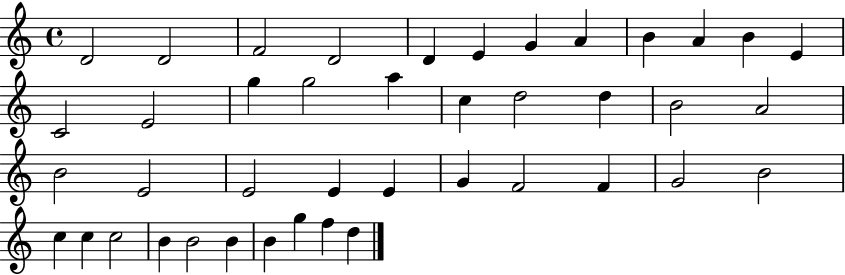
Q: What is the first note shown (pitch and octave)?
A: D4